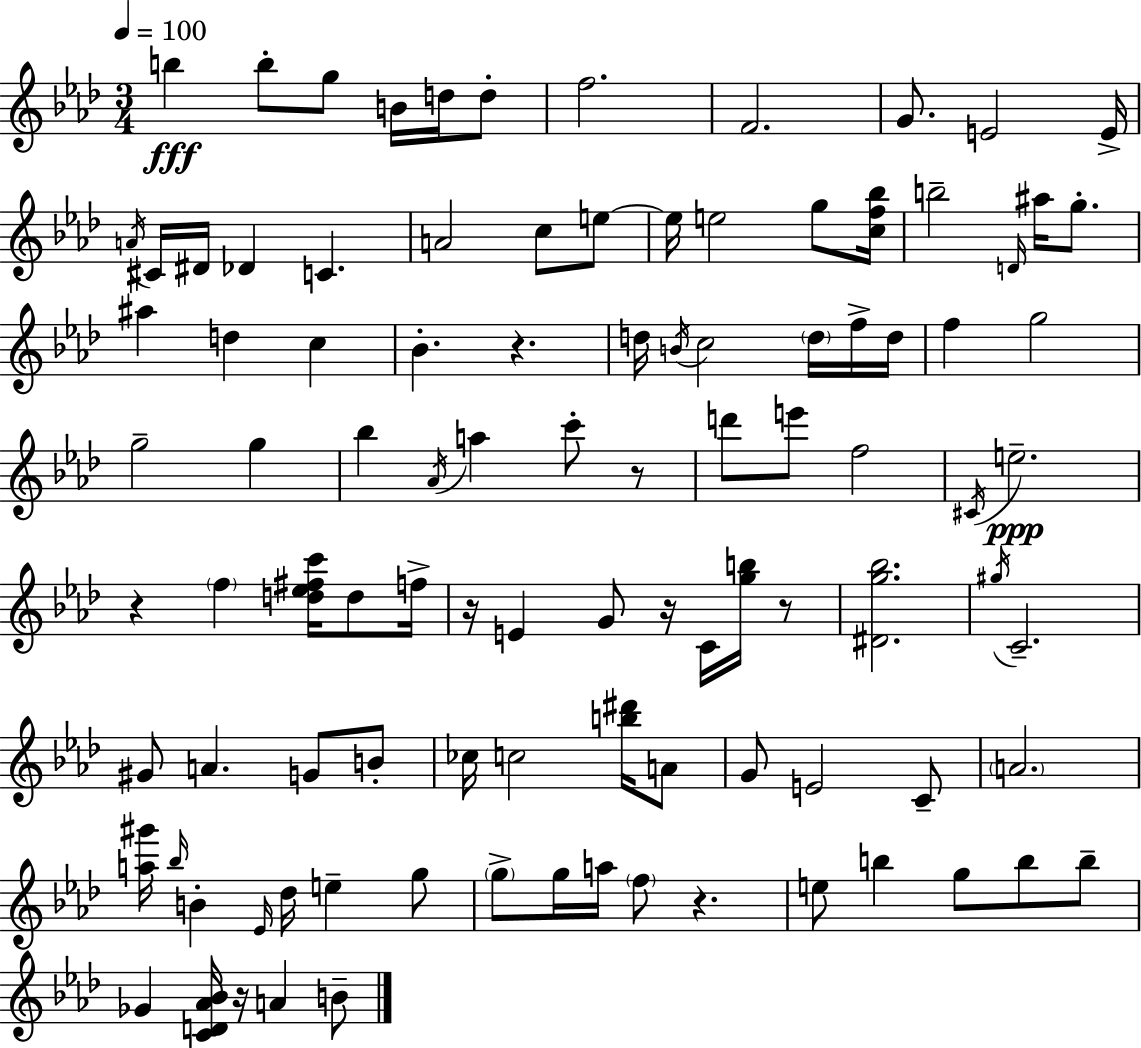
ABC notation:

X:1
T:
M:3/4
L:1/8
Q:1/4=100
K:Ab
!fff!=b2 .=b g =B/2 =d/2 .=d | f6 | F6 | G3/2 =E4 !accent!=E/2 |
{/=A/2} ^C/2 ^D/2 _D2 =C3 | =A4 c =e- | =e/2 =e4 g [cfb]/2 | !tenuto!=b4 {=D/2} ^a/2 .g3/2 |
^a2 =d2 c2 | .B3 z3 | =d/2 {/=B/2} c4 =d/2 !accent!f/2 =d/2 | f2 g4 |
!tenuto!g4 g2 | b2 {/A/2} =a2 .c' z | =d' =e' f4 | {/^C/2} !ppp!!tenuto!=e6 |
z2 f2 [=de^fc']/2 =d !accent!=f/2 | z/2 =E2 G z/2 C/2 [g=b]/2 z | [^Dgb]6 | {/^g/2} !tenuto!C6 |
^G =A3 =G .=B | _c/2 =c4 [=b^d']/2 =A | G =E4 !tenuto!C | =A6 |
[=a^g']/2 {b/2} .=B2 {E/2} d/2 !tenuto!=e2 =g | !accent!g g/2 =a/2 f z3 | =e =b2 g =b !tenuto!=b | _G2 [C=DAB]/2 z/2 =A2 !tenuto!=B |]